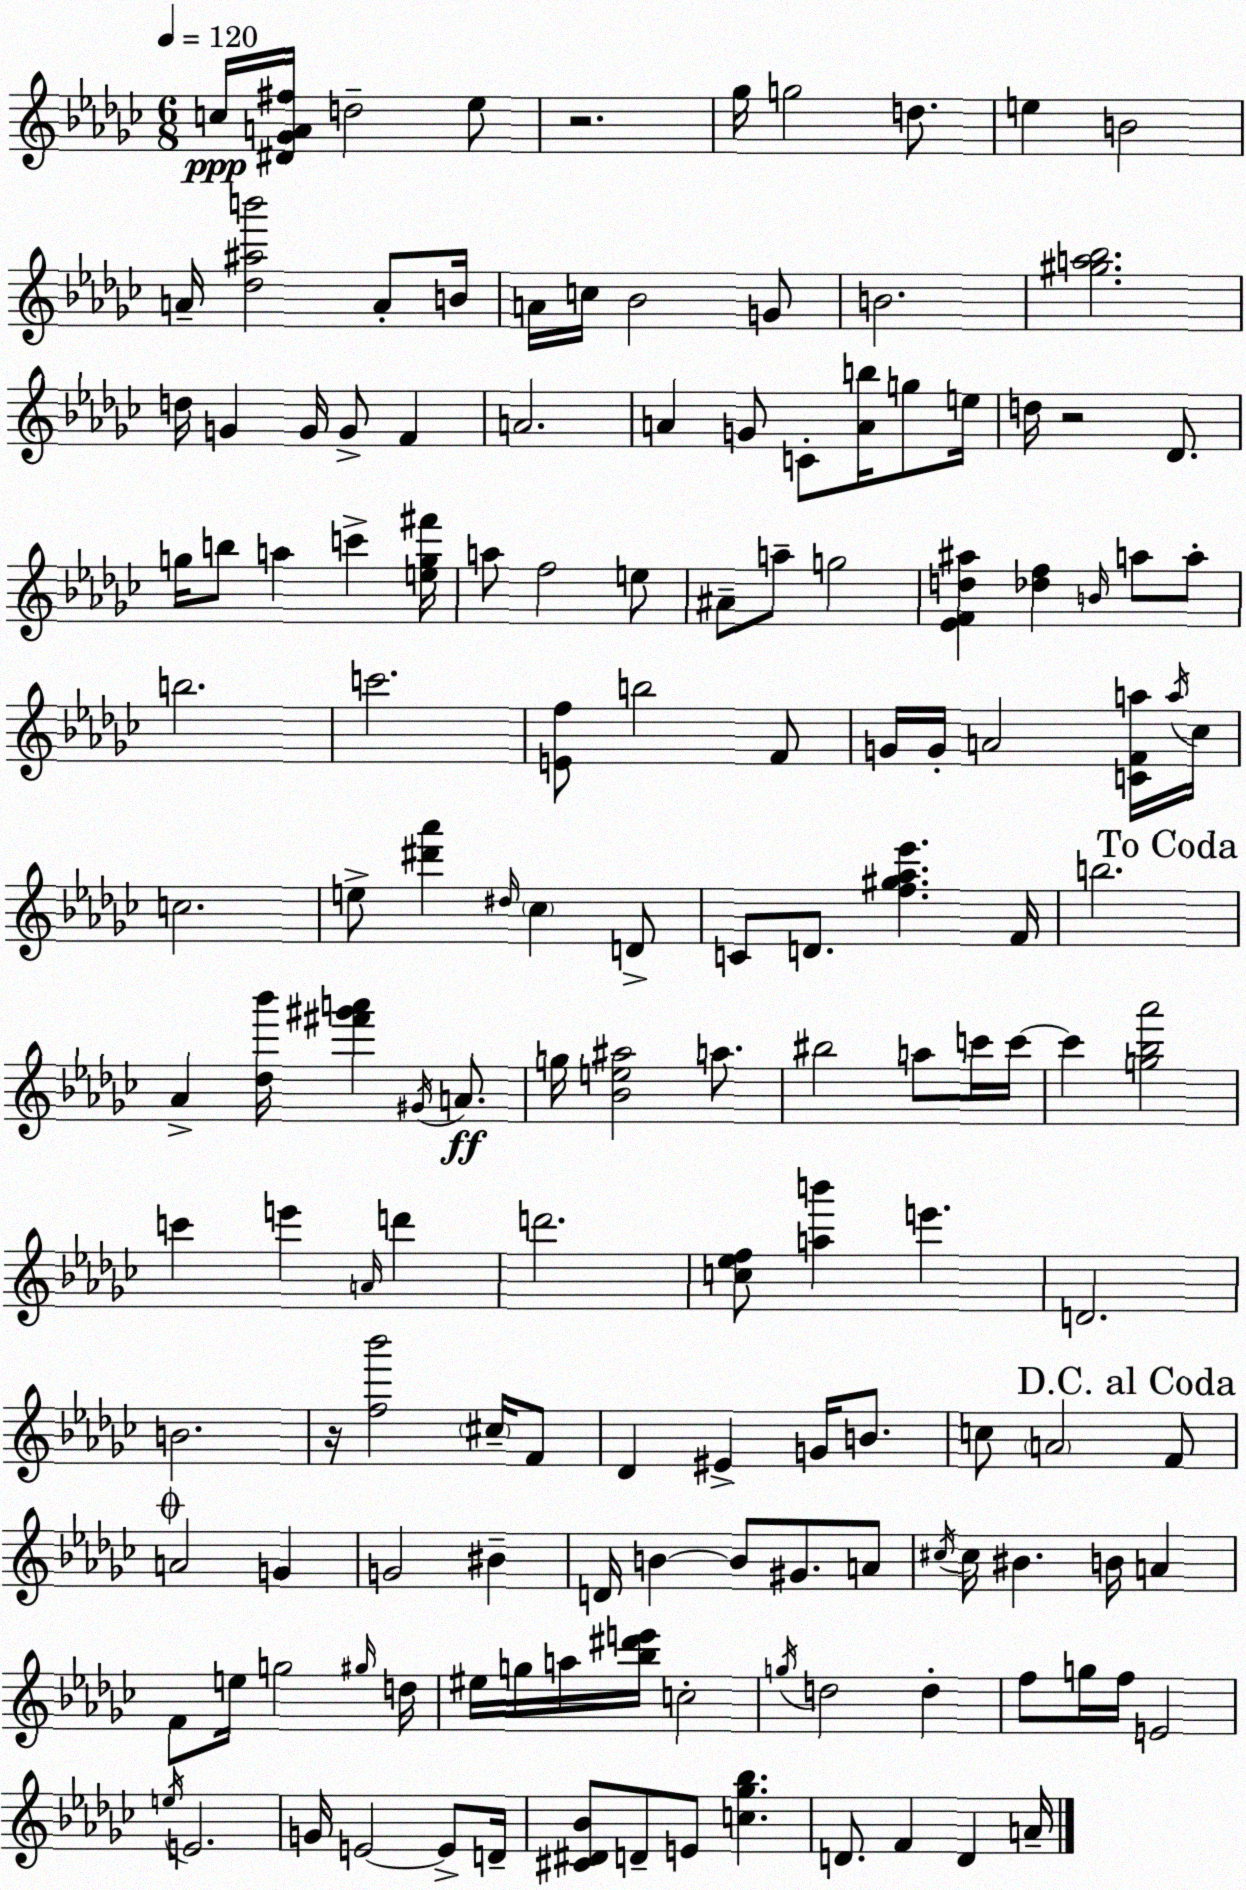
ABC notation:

X:1
T:
M:6/8
L:1/8
Q:1/4=120
K:Ebm
!ppp!=c/2 [^DG=A^f]/2 !tenuto!=d4 e | z6 | g/2 =g4 =d3/2 | =e2 =B4 |
!tenuto!=A/2 [d^a=b']4 .=A =B/2 | =A/2 =c/2 B4 =G | =B6 | [^g=ab]6 |
=d/2 =G2 =G/2 !accent!=G F2 | =A6 | =A2 =G .=C [=A=b]/2 =g =e/2 | =d/2 z4 _D3/2 |
=g/2 =b =a2 !accent!=c'2 [=e=g^f']/2 | =a f4 =e | !tenuto!^A !tenuto!=a =g4 | [EF=d^a]2 [_df]2 {=B/2} =a .=a |
=b6 | =c'6 | [=Ef] =b4 F | =G/2 .=G/2 =A4 [=CF=a]/2 {/=a/2} _c/2 |
=c6 | !accent!=e [^d'a']2 {^d/2} c2 !accent!=D | =C =D3/2 [f^gae']3 F/2 | =b6 "^To Coda"|
!accent!A2 [db']/2 [^f'^g'=a']2 {/^G/2} !ff!=A3/2 | =g/2 [B=e^a]4 =a3/2 | ^b4 =a =c'/2 =c'/2- | =c'2 [=gba']4 |
=c'2 =e'2 {=A/2} =d'2 | =d'6 | [=cef] [=a=b']2 =e'3 | =D6 |
=B6 | z/2 [fb']4 !tenuto!^c/2 F | D2 !accent!^E2 =G/2 =B3/2 | =c =A4 F "^D.C. al Coda"|
!coda!=A4 =G2 | =G4 !tenuto!^B2 | =D/2 =B2- =B ^G3/2 =A | {/^c/2} ^c/2 ^B3 =B/2 =A2 |
F =e/2 =g4 {^g/2} =d/2 | ^e/2 =g/2 =a/2 [b^d'=e']/2 .=c4 | {/=g/2} =d4 .=d2 | f =g/2 f/2 =E4 |
{/=e/2} =E6 | =G/2 =E4- !accent!=E !tenuto!=D/2 | [^C^DB] !tenuto!=D =E [=cgb]3 | =D3/2 F2 =D2 !tenuto!=A/2 |]